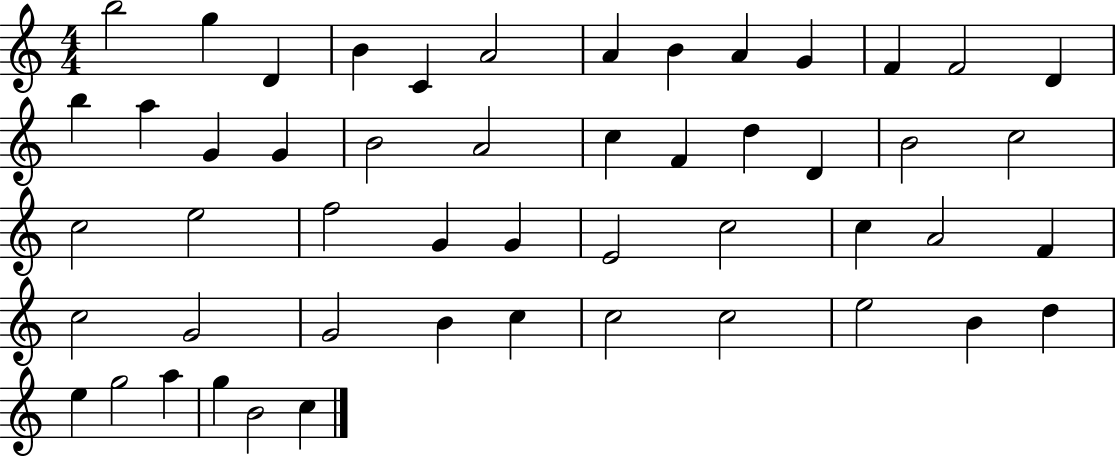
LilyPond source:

{
  \clef treble
  \numericTimeSignature
  \time 4/4
  \key c \major
  b''2 g''4 d'4 | b'4 c'4 a'2 | a'4 b'4 a'4 g'4 | f'4 f'2 d'4 | \break b''4 a''4 g'4 g'4 | b'2 a'2 | c''4 f'4 d''4 d'4 | b'2 c''2 | \break c''2 e''2 | f''2 g'4 g'4 | e'2 c''2 | c''4 a'2 f'4 | \break c''2 g'2 | g'2 b'4 c''4 | c''2 c''2 | e''2 b'4 d''4 | \break e''4 g''2 a''4 | g''4 b'2 c''4 | \bar "|."
}